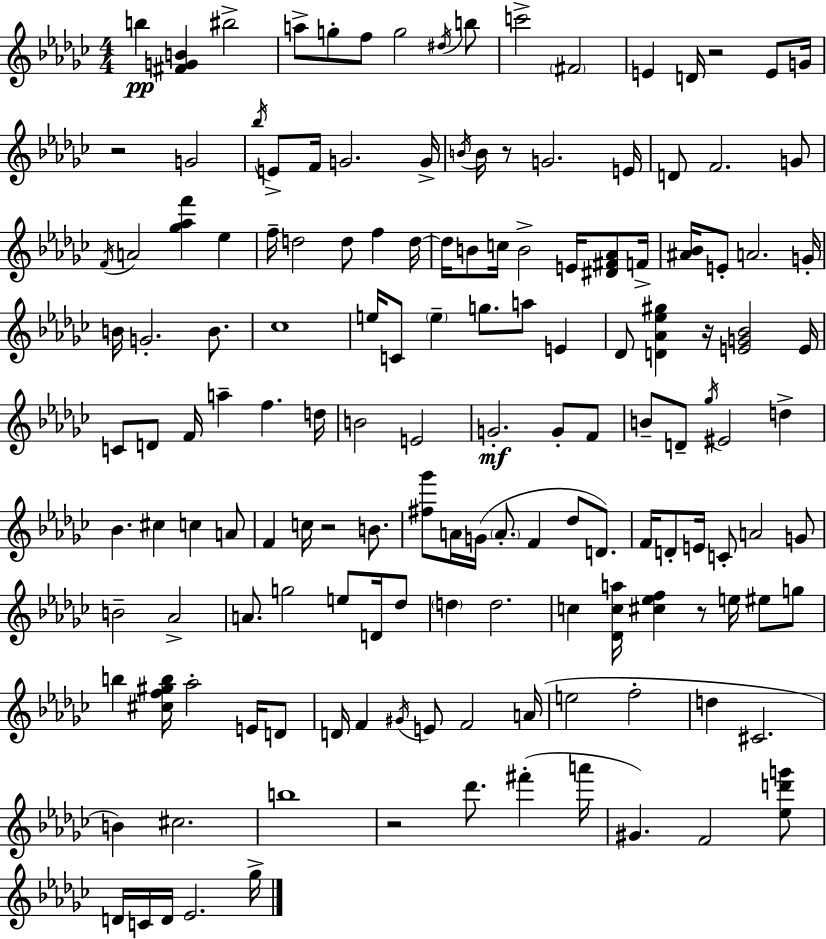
{
  \clef treble
  \numericTimeSignature
  \time 4/4
  \key ees \minor
  b''4\pp <fis' g' b'>4 bis''2-> | a''8-> g''8-. f''8 g''2 \acciaccatura { dis''16 } b''8 | c'''2-> \parenthesize fis'2 | e'4 d'16 r2 e'8 g'16 | \break r2 g'2 | \acciaccatura { bes''16 } e'8-> f'16 g'2. g'16-> | \acciaccatura { b'16 } b'16 r8 g'2. e'16 | d'8 f'2. g'8 | \break \acciaccatura { f'16 } a'2 <ges'' aes'' f'''>4 ees''4 | f''16-- d''2 d''8 f''4 d''16~ | d''16 b'8 c''16 b'2-> e'16 <dis' fis' aes'>8 f'16-> | <ais' bes'>16 e'8-. a'2. g'16-. | \break b'16 g'2.-. b'8. | ces''1 | e''16 c'8 \parenthesize e''4-- g''8. a''8 e'4 | des'8 <d' aes' ees'' gis''>4 r16 <e' g' bes'>2 e'16 | \break c'8 d'8 f'16 a''4-- f''4. d''16 | b'2 e'2 | g'2.-.\mf g'8-. f'8 | b'8-- d'8-- \acciaccatura { ges''16 } eis'2 d''4-> | \break bes'4. cis''4 c''4 a'8 | f'4 c''16 r2 b'8. | <fis'' ges'''>8 a'16 g'16( \parenthesize a'8.-. f'4 des''8 d'8.) | f'16 d'8-. e'16 c'8-. a'2 g'8 | \break b'2-- aes'2-> | a'8. g''2 e''8 d'16 des''8 | \parenthesize d''4 d''2. | c''4 <des' c'' a''>16 <cis'' ees'' f''>4 r8 e''16 eis''8 g''8 | \break b''4 <cis'' f'' gis'' b''>16 aes''2-. e'16 d'8 | d'16 f'4 \acciaccatura { gis'16 } e'8 f'2 a'16( | e''2 f''2-. | d''4 cis'2. | \break b'4) cis''2. | b''1 | r2 des'''8. fis'''4-.( a'''16 | gis'4.) f'2 <ees'' d''' g'''>8 | \break d'16 c'16 d'16 ees'2. ges''16-> | \bar "|."
}